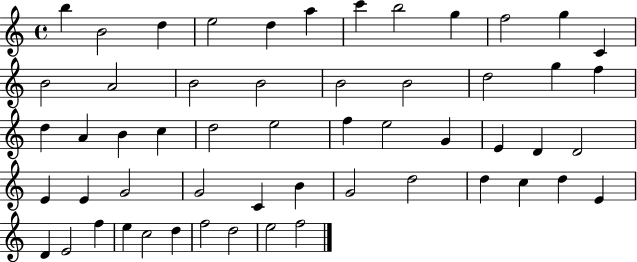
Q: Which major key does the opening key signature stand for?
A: C major